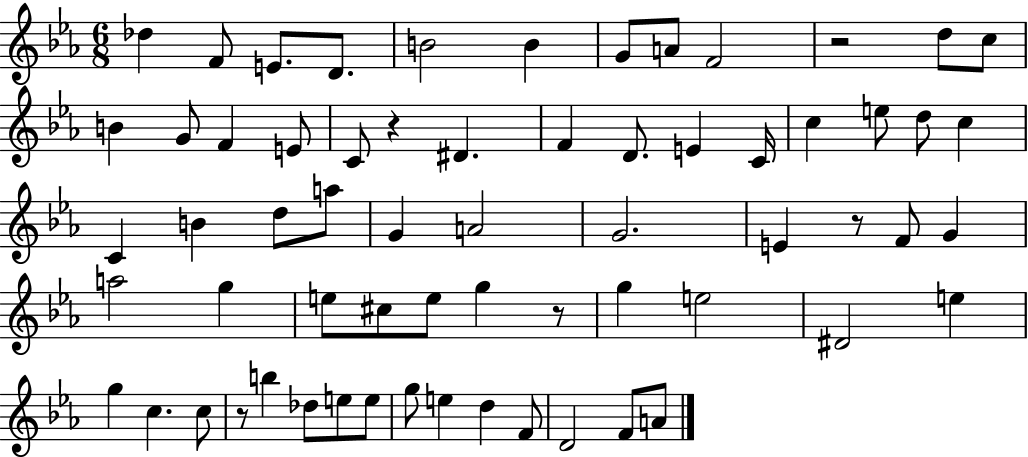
{
  \clef treble
  \numericTimeSignature
  \time 6/8
  \key ees \major
  des''4 f'8 e'8. d'8. | b'2 b'4 | g'8 a'8 f'2 | r2 d''8 c''8 | \break b'4 g'8 f'4 e'8 | c'8 r4 dis'4. | f'4 d'8. e'4 c'16 | c''4 e''8 d''8 c''4 | \break c'4 b'4 d''8 a''8 | g'4 a'2 | g'2. | e'4 r8 f'8 g'4 | \break a''2 g''4 | e''8 cis''8 e''8 g''4 r8 | g''4 e''2 | dis'2 e''4 | \break g''4 c''4. c''8 | r8 b''4 des''8 e''8 e''8 | g''8 e''4 d''4 f'8 | d'2 f'8 a'8 | \break \bar "|."
}